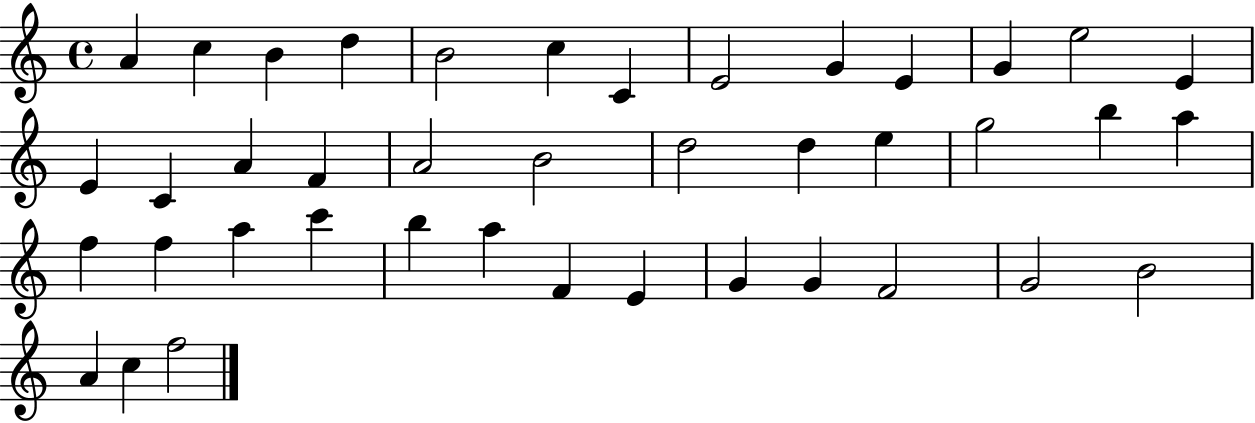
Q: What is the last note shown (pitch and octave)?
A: F5